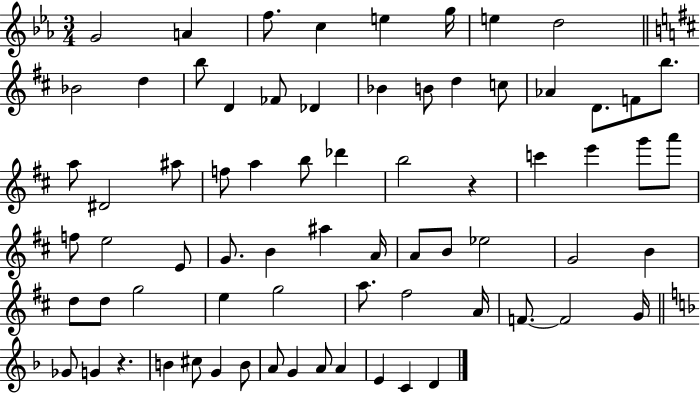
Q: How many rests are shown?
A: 2